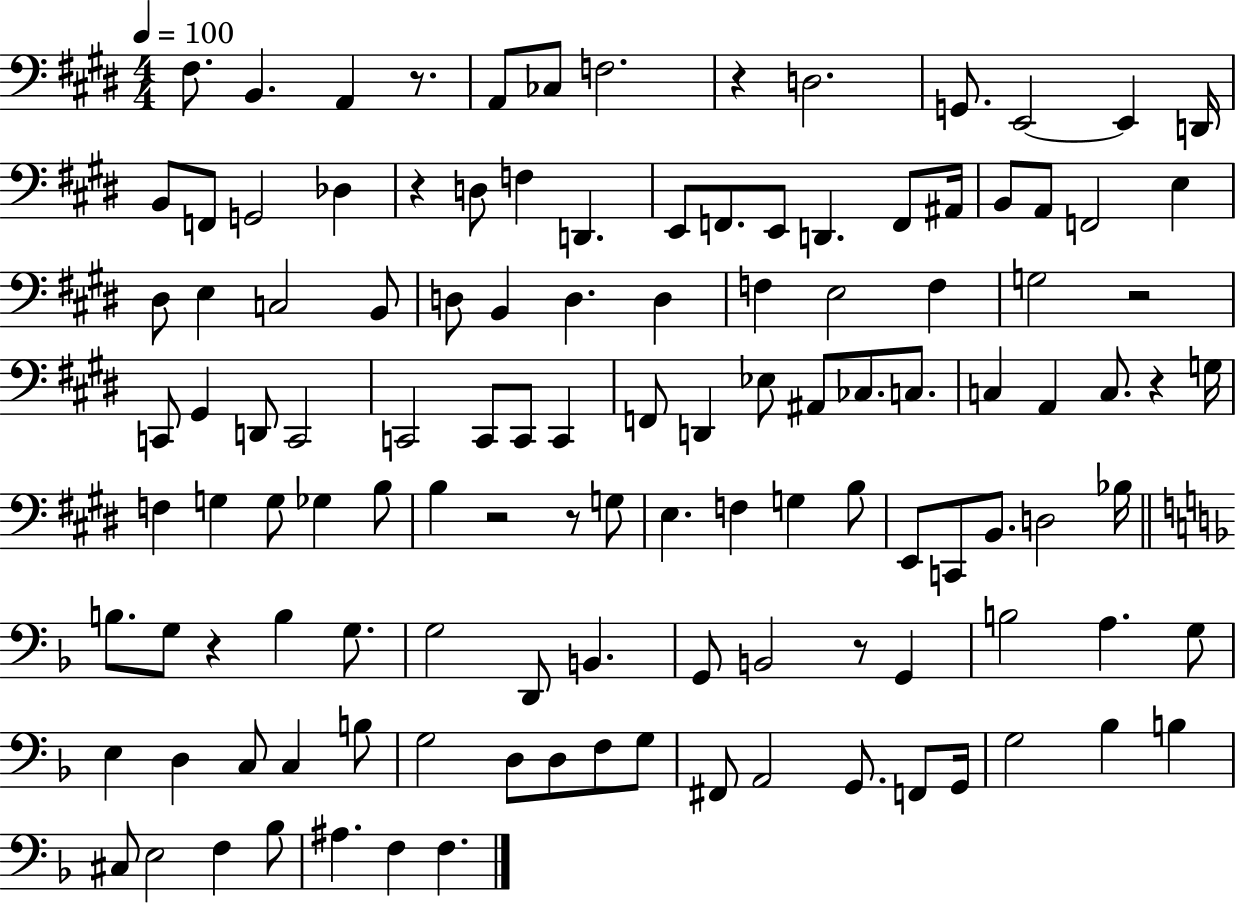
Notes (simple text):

F#3/e. B2/q. A2/q R/e. A2/e Cb3/e F3/h. R/q D3/h. G2/e. E2/h E2/q D2/s B2/e F2/e G2/h Db3/q R/q D3/e F3/q D2/q. E2/e F2/e. E2/e D2/q. F2/e A#2/s B2/e A2/e F2/h E3/q D#3/e E3/q C3/h B2/e D3/e B2/q D3/q. D3/q F3/q E3/h F3/q G3/h R/h C2/e G#2/q D2/e C2/h C2/h C2/e C2/e C2/q F2/e D2/q Eb3/e A#2/e Cb3/e. C3/e. C3/q A2/q C3/e. R/q G3/s F3/q G3/q G3/e Gb3/q B3/e B3/q R/h R/e G3/e E3/q. F3/q G3/q B3/e E2/e C2/e B2/e. D3/h Bb3/s B3/e. G3/e R/q B3/q G3/e. G3/h D2/e B2/q. G2/e B2/h R/e G2/q B3/h A3/q. G3/e E3/q D3/q C3/e C3/q B3/e G3/h D3/e D3/e F3/e G3/e F#2/e A2/h G2/e. F2/e G2/s G3/h Bb3/q B3/q C#3/e E3/h F3/q Bb3/e A#3/q. F3/q F3/q.